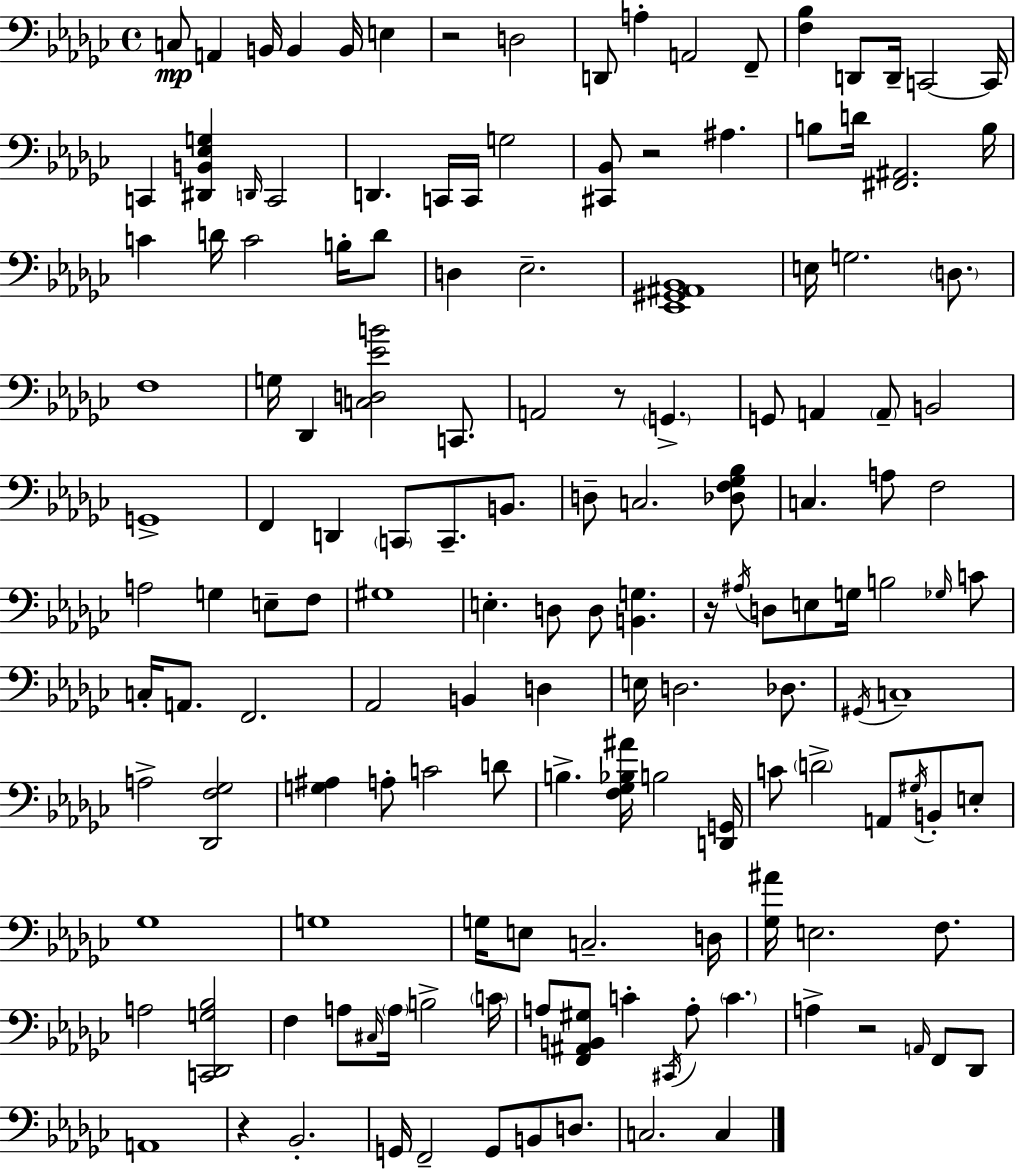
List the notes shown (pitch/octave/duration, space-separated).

C3/e A2/q B2/s B2/q B2/s E3/q R/h D3/h D2/e A3/q A2/h F2/e [F3,Bb3]/q D2/e D2/s C2/h C2/s C2/q [D#2,B2,Eb3,G3]/q {D2/s} C2/h D2/q. C2/s C2/s G3/h [C#2,Bb2]/e R/h A#3/q. B3/e D4/s [F#2,A#2]/h. B3/s C4/q D4/s C4/h B3/s D4/e D3/q Eb3/h. [Eb2,G#2,A#2,Bb2]/w E3/s G3/h. D3/e. F3/w G3/s Db2/q [C3,D3,Eb4,B4]/h C2/e. A2/h R/e G2/q. G2/e A2/q A2/e B2/h G2/w F2/q D2/q C2/e C2/e. B2/e. D3/e C3/h. [Db3,F3,Gb3,Bb3]/e C3/q. A3/e F3/h A3/h G3/q E3/e F3/e G#3/w E3/q. D3/e D3/e [B2,G3]/q. R/s {A#3/s} D3/e E3/e G3/s B3/h {Gb3/s} C4/e C3/s A2/e. F2/h. Ab2/h B2/q D3/q E3/s D3/h. Db3/e. {G#2/s} C3/w A3/h [Db2,F3,Gb3]/h [G3,A#3]/q A3/e C4/h D4/e B3/q. [F3,Gb3,Bb3,A#4]/s B3/h [D2,G2]/s C4/e D4/h A2/e {G#3/s} B2/e E3/e Gb3/w G3/w G3/s E3/e C3/h. D3/s [Gb3,A#4]/s E3/h. F3/e. A3/h [C2,Db2,G3,Bb3]/h F3/q A3/e {C#3/s} A3/s B3/h C4/s A3/e [F2,A#2,B2,G#3]/e C4/q {C#2/s} A3/e C4/q. A3/q R/h {A2/s} F2/e Db2/e A2/w R/q Bb2/h. G2/s F2/h G2/e B2/e D3/e. C3/h. C3/q